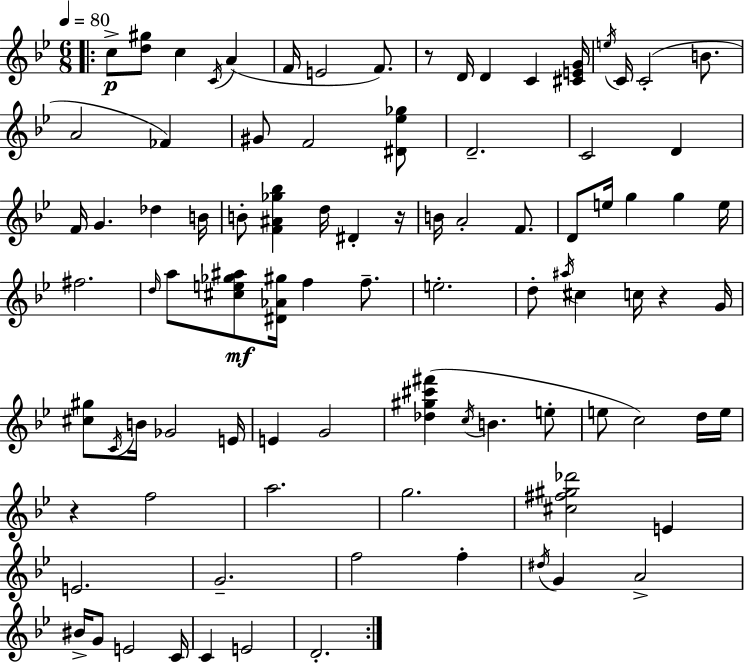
C5/e [D5,G#5]/e C5/q {C4/s} A4/q F4/s E4/h F4/e. R/e D4/s D4/q C4/q [C#4,E4,G4]/s {E5/s} C4/s C4/h B4/e. A4/h Fb4/q G#4/e F4/h [D#4,Eb5,Gb5]/e D4/h. C4/h D4/q F4/s G4/q. Db5/q B4/s B4/e [F4,A#4,Gb5,Bb5]/q D5/s D#4/q R/s B4/s A4/h F4/e. D4/e E5/s G5/q G5/q E5/s F#5/h. {D5/s} A5/e [C#5,E5,Gb5,A#5]/e [D#4,Ab4,G#5]/s F5/q F5/e. E5/h. D5/e {A#5/s} C#5/q C5/s R/q G4/s [C#5,G#5]/e {C4/s} B4/s Gb4/h E4/s E4/q G4/h [Db5,G#5,C#6,F#6]/q {C5/s} B4/q. E5/e E5/e C5/h D5/s E5/s R/q F5/h A5/h. G5/h. [C#5,F#5,G#5,Db6]/h E4/q E4/h. G4/h. F5/h F5/q {D#5/s} G4/q A4/h B#4/s G4/e E4/h C4/s C4/q E4/h D4/h.